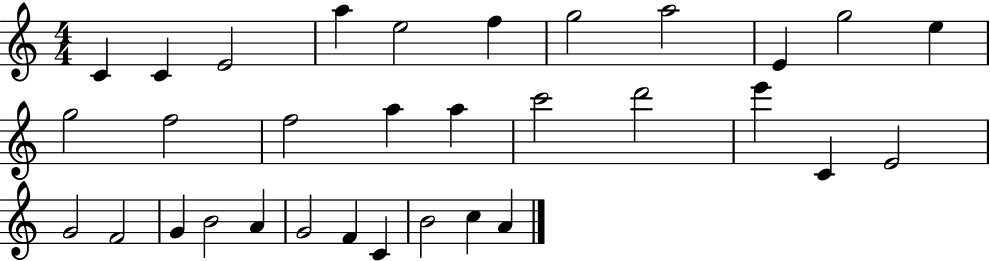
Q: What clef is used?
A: treble